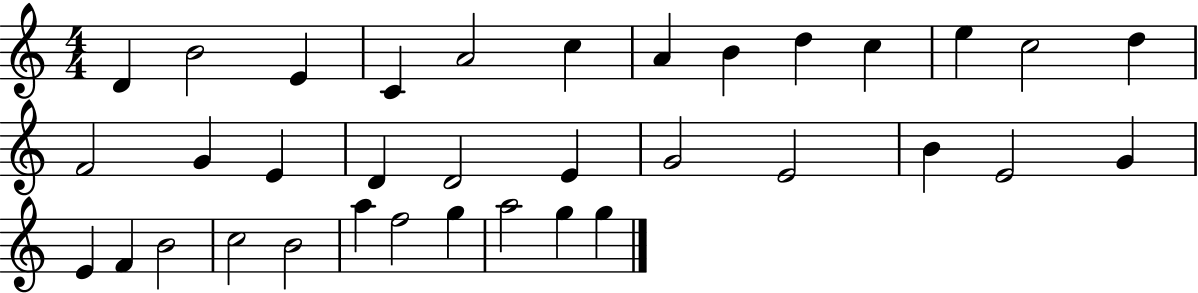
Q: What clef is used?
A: treble